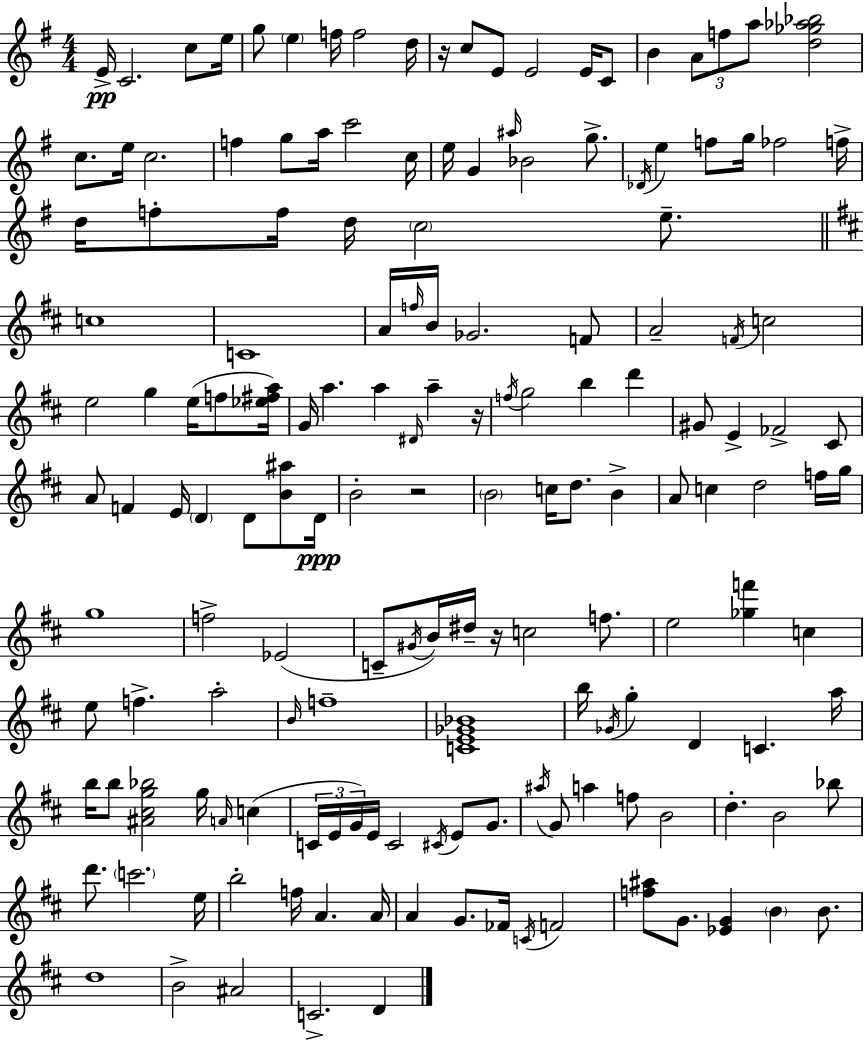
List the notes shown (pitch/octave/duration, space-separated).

E4/s C4/h. C5/e E5/s G5/e E5/q F5/s F5/h D5/s R/s C5/e E4/e E4/h E4/s C4/e B4/q 3(A4/e F5/e A5/e) [D5,Gb5,Ab5,Bb5]/h C5/e. E5/s C5/h. F5/q G5/e A5/s C6/h C5/s E5/s G4/q {A#5/s} Bb4/h G5/e. {Db4/s} E5/q F5/e G5/s Fb5/h F5/s D5/s F5/e F5/s D5/s C5/h E5/e. C5/w C4/w A4/s {F5/s} B4/s Gb4/h. F4/e A4/h {F4/s} C5/h E5/h G5/q E5/s F5/e [Eb5,F#5,A5]/s G4/s A5/q. A5/q {D#4/s} A5/q R/s {F5/s} G5/h B5/q D6/q G#4/e E4/q Fb4/h C#4/e A4/e F4/q E4/s D4/q D4/e [B4,A#5]/e D4/s B4/h R/h B4/h C5/s D5/e. B4/q A4/e C5/q D5/h F5/s G5/s G5/w F5/h Eb4/h C4/e {G#4/s} B4/s D#5/s R/s C5/h F5/e. E5/h [Gb5,F6]/q C5/q E5/e F5/q. A5/h {B4/s} F5/w [C4,E4,Gb4,Bb4]/w B5/s {Gb4/s} G5/q D4/q C4/q. A5/s B5/s B5/e [A#4,C#5,G5,Bb5]/h G5/s {A4/s} C5/q 3(C4/s E4/s G4/s) E4/s C4/h {C#4/s} E4/e G4/e. {A#5/s} G4/e A5/q F5/e B4/h D5/q. B4/h Bb5/e D6/e. C6/h. E5/s B5/h F5/s A4/q. A4/s A4/q G4/e. Fb4/s {C4/s} F4/h [F5,A#5]/e G4/e. [Eb4,G4]/q B4/q B4/e. D5/w B4/h A#4/h C4/h. D4/q